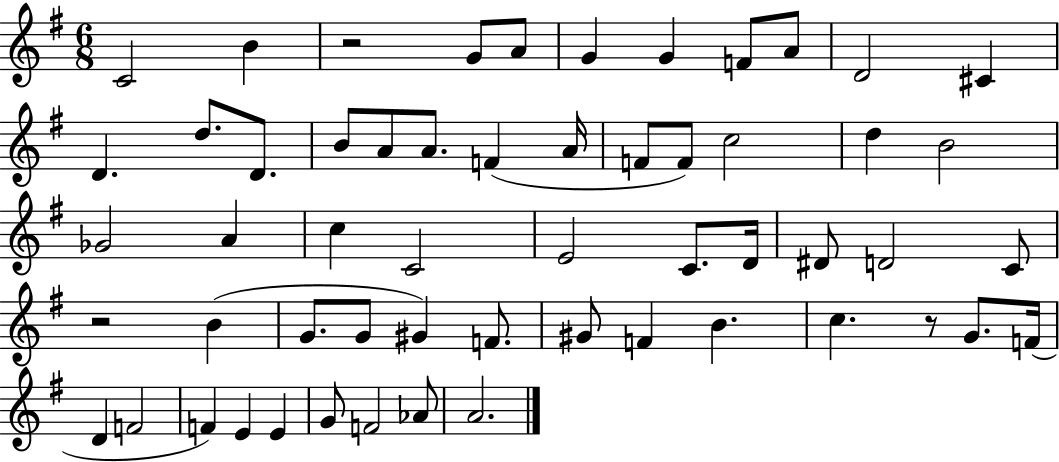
{
  \clef treble
  \numericTimeSignature
  \time 6/8
  \key g \major
  c'2 b'4 | r2 g'8 a'8 | g'4 g'4 f'8 a'8 | d'2 cis'4 | \break d'4. d''8. d'8. | b'8 a'8 a'8. f'4( a'16 | f'8 f'8) c''2 | d''4 b'2 | \break ges'2 a'4 | c''4 c'2 | e'2 c'8. d'16 | dis'8 d'2 c'8 | \break r2 b'4( | g'8. g'8 gis'4) f'8. | gis'8 f'4 b'4. | c''4. r8 g'8. f'16( | \break d'4 f'2 | f'4) e'4 e'4 | g'8 f'2 aes'8 | a'2. | \break \bar "|."
}